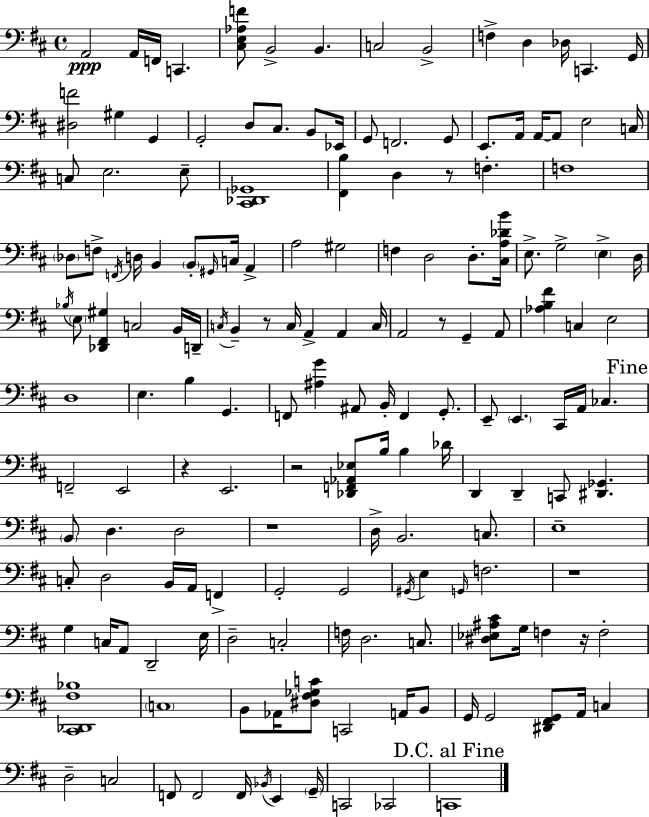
X:1
T:
M:C
L:1/8
K:D clef=bass
!ppp!A,,4 A,,/2 =F,,/2 =C,,3 | [C,E,_A,=F] !accent!B,,4 B,,3 | =C,4 !accent!B,,4 | !accent!=F,2 D,2 _D,/2 =C,,3 G,,/2 |
[^D,=F]4 ^G,2 =G,,2 | .G,,4 D, C,3/2 B,, _E,,/2 | G,, =F,,6 G,, | E,,3/2 A,,/2 A,,/2- A,, E,4 =C,/2 |
=C, E,6 !tenuto!E, | [C,,_D,,_G,,]8 | [F,,B,]2 D,2 z .=F,3 | =F,8 |
_D, !accent!=F, {/=F,,/2} =D,/2 B,,2 .B,, {^G,,/2} =C,/2 !accent!A,,2 | A,4 ^G,4 | =F,2 D,4 .D,3/2 [C,A,_DB]/2 | !accent!E,3/2 !accent!G,4 !accent!E,2 D,/2 |
{/_B,/2} E, [_D,,F,,^G,]2 =C,4 =B,,/2 !tenuto!=D,,/2 | {/=C,/2} !tenuto!B,,2 z =C,/2 !accent!A,,2 A,,2 =C,/2 | A,,4 z !tenuto!G,,2 A,, | [_A,B,F]2 =C,2 E,4 |
D,8 | E,3 B,2 G,,3 | =F,, [^A,G]2 ^A,, .B,,/2 =F,,2 .G,,3/2 | !tenuto!E,, E,,3 C,,/2 A,,/2 _C,3 "^Fine"|
!tenuto!=F,,4 E,,4 | z2 E,,6 | z4 [_D,,=F,,_A,,_E,] B,/2 B,2 _D/2 | D,,2 !tenuto!D,,2 =C,, [^D,,_G,,]3 |
B,, D,3 D,4 | z8 | !accent!D,/2 B,,6 =C,3/2 | !tenuto!E,8 |
.=C, D,4 B,,/2 A,,/2 !accent!=F,,2 | .G,,4 G,,4 | {/^G,,/2} E,2 {=G,,/2} =F,6 | z8 |
G,2 =C,/2 A,, !tenuto!D,,4 E,/2 | !tenuto!D,4 .=C,4 | =F,/2 D,6 =C,3/2 | [^D,_E,^A,C] G,/2 =F,2 z/2 .=F,4 |
[C,,_D,,F,_B,]8 | =C,8 | B,, _A,,/2 [^D,F,_G,=C] =C,,4 =A,,/2 B,, | G,,/2 G,,4 [^D,,F,,G,,] A,,/2 =C,2 |
!tenuto!D,4 =C,4 | =F,, =F,,4 =F,,/2 {/_B,,/2} E,,2 !tenuto!G,,/2 | =C,,4 _C,,4 | =C,,8 "^D.C. al Fine"|]